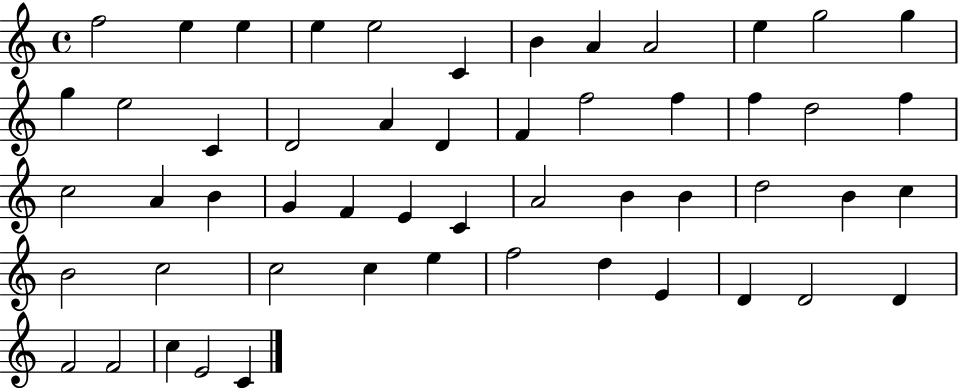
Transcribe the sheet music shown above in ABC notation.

X:1
T:
M:C
L:1/8
K:C
f4 e2 e2 | e2 e4 C2 | B2 A2 A4 | e2 g4 g2 |
g2 e4 C2 | D4 A2 D2 | F2 f4 f2 | f2 d4 f2 |
c4 A2 B2 | G2 F2 E2 C2 | A4 B2 B2 | d4 B2 c2 |
B4 c4 | c4 c2 e2 | f4 d2 E2 | D2 D4 D2 |
F4 F4 | c2 E4 C2 |]